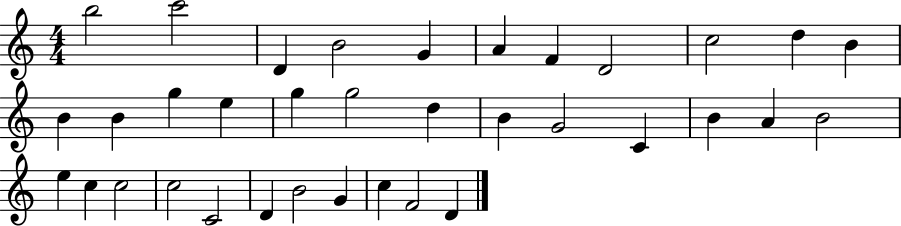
{
  \clef treble
  \numericTimeSignature
  \time 4/4
  \key c \major
  b''2 c'''2 | d'4 b'2 g'4 | a'4 f'4 d'2 | c''2 d''4 b'4 | \break b'4 b'4 g''4 e''4 | g''4 g''2 d''4 | b'4 g'2 c'4 | b'4 a'4 b'2 | \break e''4 c''4 c''2 | c''2 c'2 | d'4 b'2 g'4 | c''4 f'2 d'4 | \break \bar "|."
}